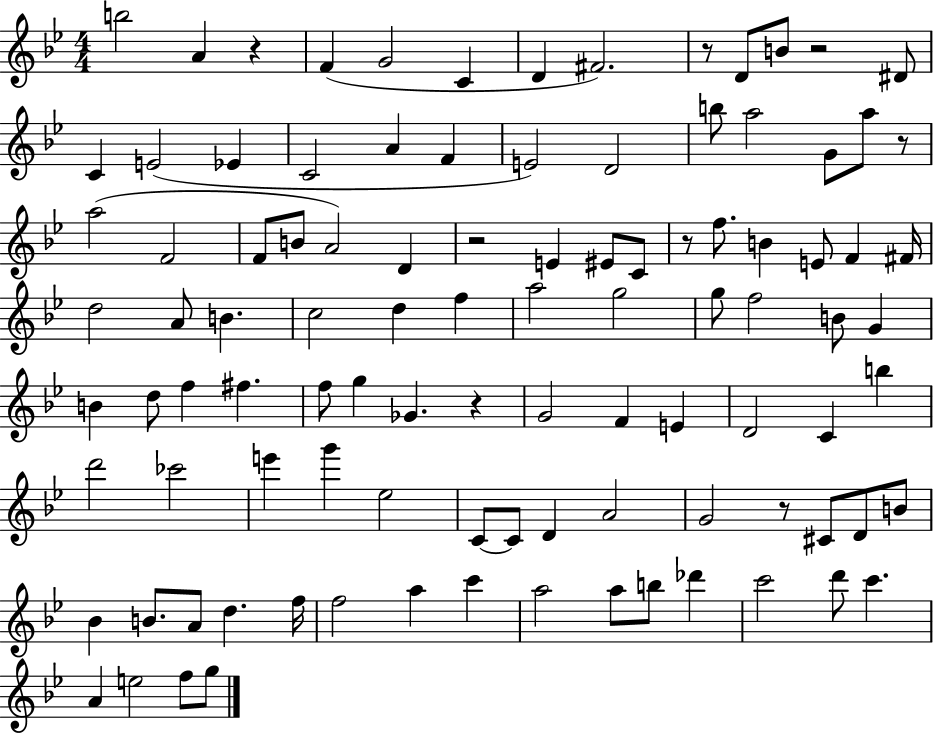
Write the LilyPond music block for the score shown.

{
  \clef treble
  \numericTimeSignature
  \time 4/4
  \key bes \major
  b''2 a'4 r4 | f'4( g'2 c'4 | d'4 fis'2.) | r8 d'8 b'8 r2 dis'8 | \break c'4 e'2( ees'4 | c'2 a'4 f'4 | e'2) d'2 | b''8 a''2 g'8 a''8 r8 | \break a''2( f'2 | f'8 b'8 a'2) d'4 | r2 e'4 eis'8 c'8 | r8 f''8. b'4 e'8 f'4 fis'16 | \break d''2 a'8 b'4. | c''2 d''4 f''4 | a''2 g''2 | g''8 f''2 b'8 g'4 | \break b'4 d''8 f''4 fis''4. | f''8 g''4 ges'4. r4 | g'2 f'4 e'4 | d'2 c'4 b''4 | \break d'''2 ces'''2 | e'''4 g'''4 ees''2 | c'8~ c'8 d'4 a'2 | g'2 r8 cis'8 d'8 b'8 | \break bes'4 b'8. a'8 d''4. f''16 | f''2 a''4 c'''4 | a''2 a''8 b''8 des'''4 | c'''2 d'''8 c'''4. | \break a'4 e''2 f''8 g''8 | \bar "|."
}